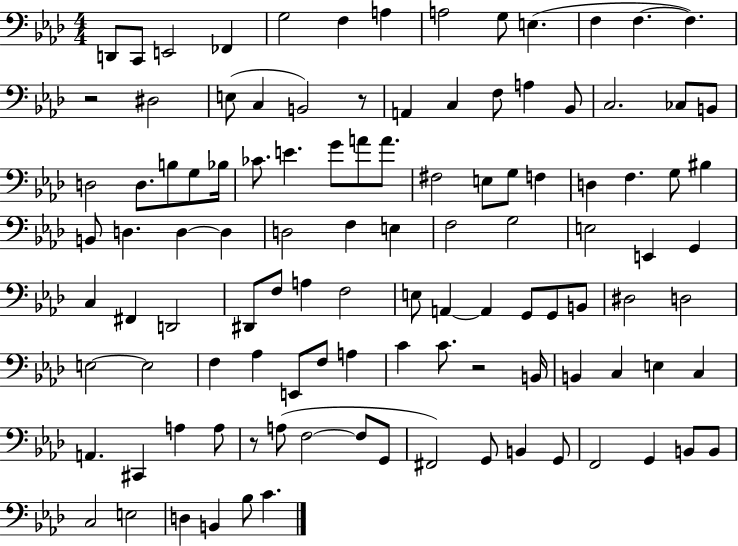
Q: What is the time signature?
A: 4/4